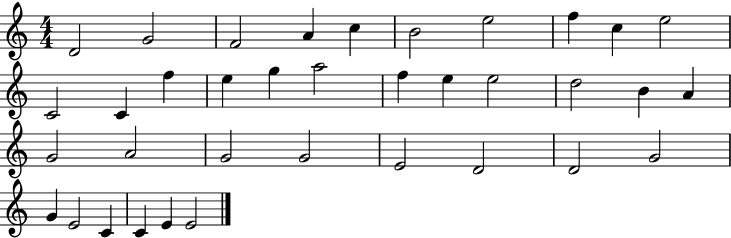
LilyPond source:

{
  \clef treble
  \numericTimeSignature
  \time 4/4
  \key c \major
  d'2 g'2 | f'2 a'4 c''4 | b'2 e''2 | f''4 c''4 e''2 | \break c'2 c'4 f''4 | e''4 g''4 a''2 | f''4 e''4 e''2 | d''2 b'4 a'4 | \break g'2 a'2 | g'2 g'2 | e'2 d'2 | d'2 g'2 | \break g'4 e'2 c'4 | c'4 e'4 e'2 | \bar "|."
}